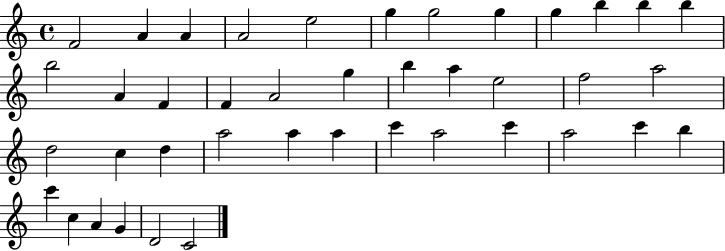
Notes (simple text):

F4/h A4/q A4/q A4/h E5/h G5/q G5/h G5/q G5/q B5/q B5/q B5/q B5/h A4/q F4/q F4/q A4/h G5/q B5/q A5/q E5/h F5/h A5/h D5/h C5/q D5/q A5/h A5/q A5/q C6/q A5/h C6/q A5/h C6/q B5/q C6/q C5/q A4/q G4/q D4/h C4/h